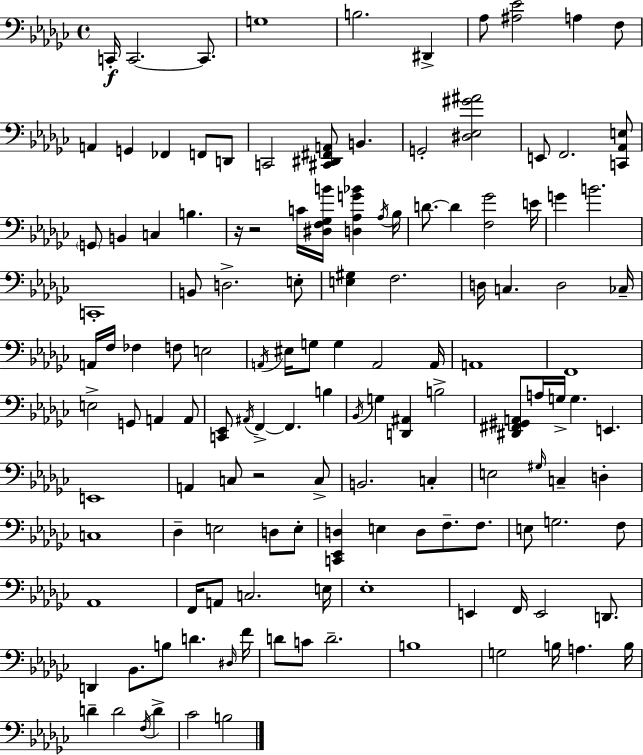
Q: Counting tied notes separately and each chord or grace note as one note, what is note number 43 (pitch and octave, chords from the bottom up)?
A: [E3,G#3]